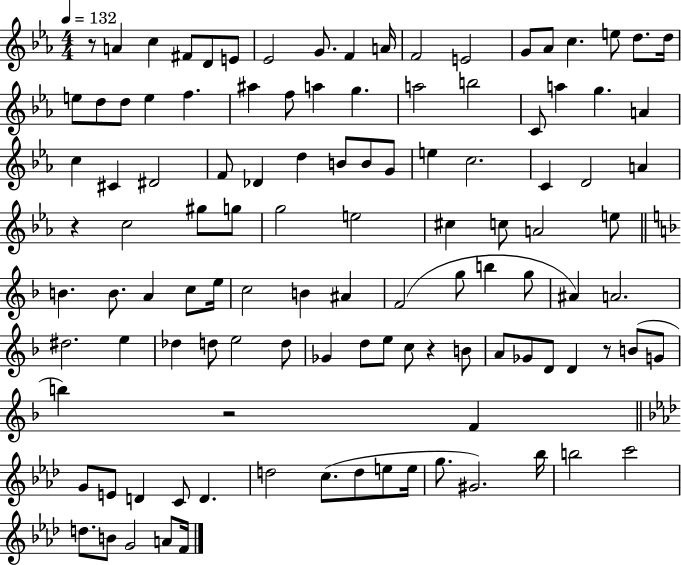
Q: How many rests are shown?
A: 5